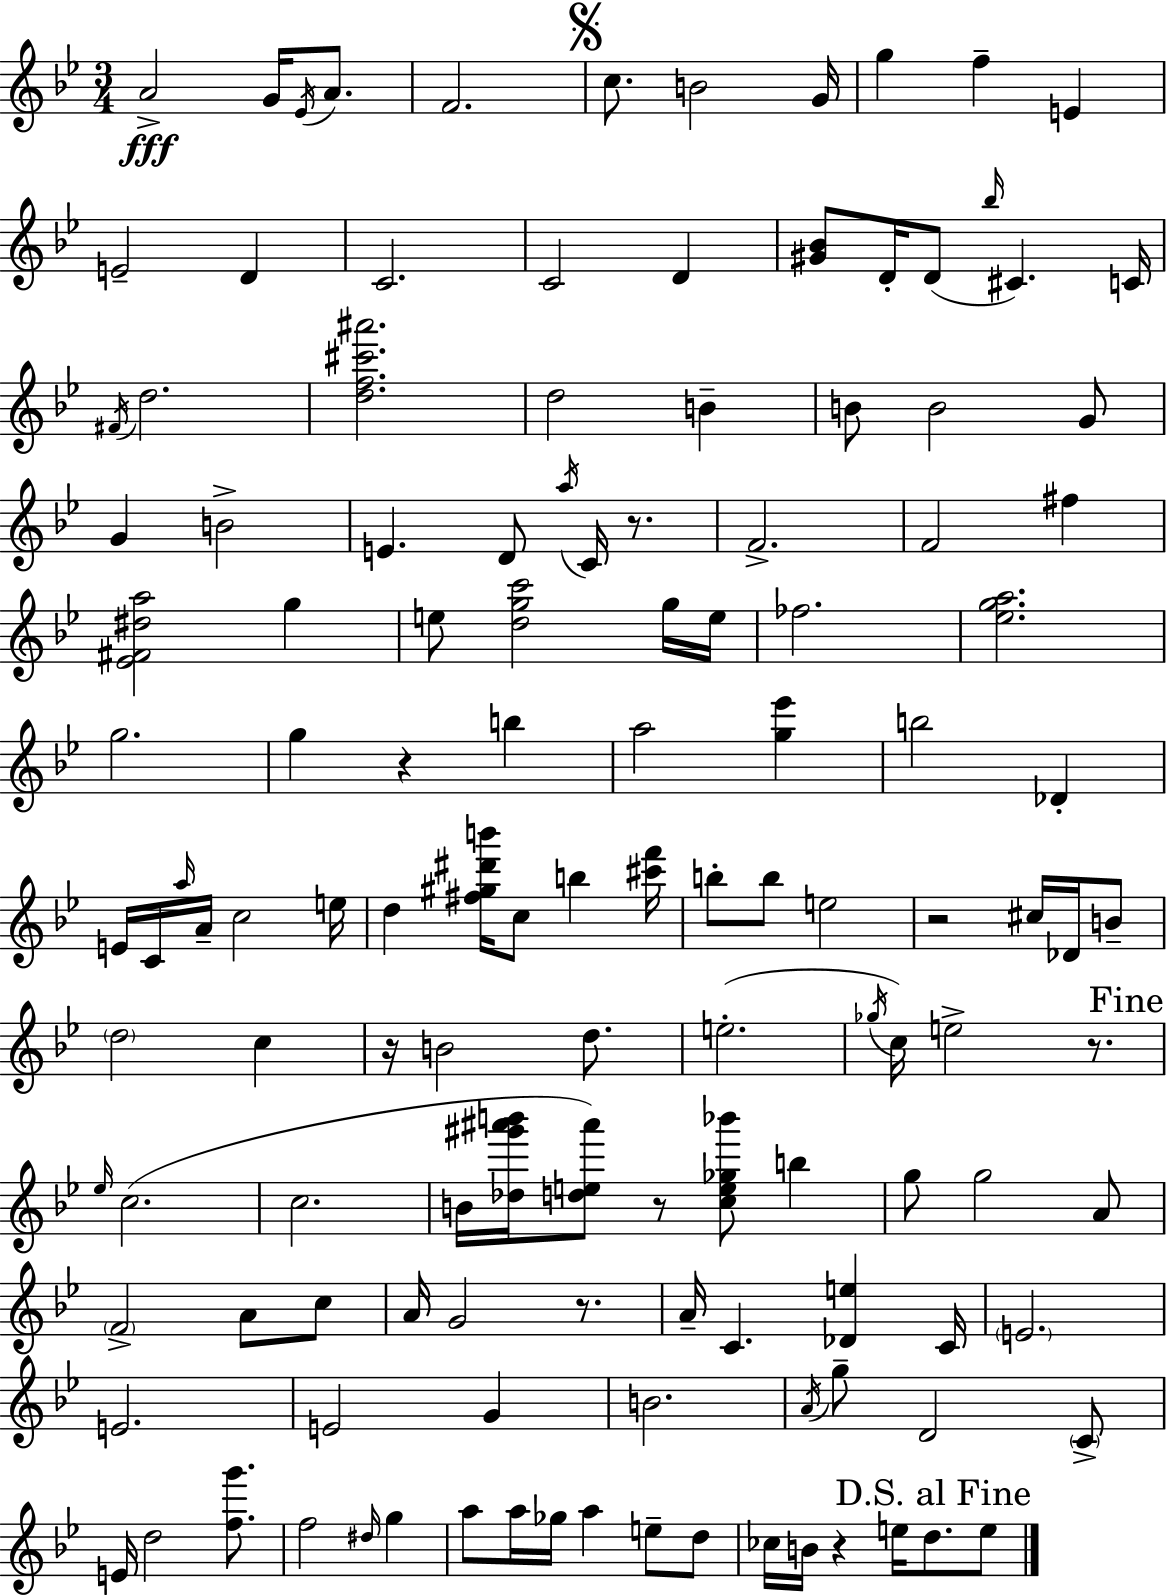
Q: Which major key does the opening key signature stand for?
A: Bb major